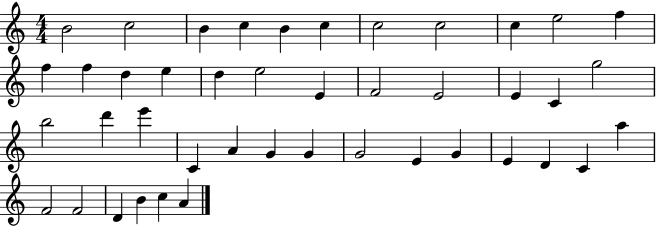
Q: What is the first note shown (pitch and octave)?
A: B4